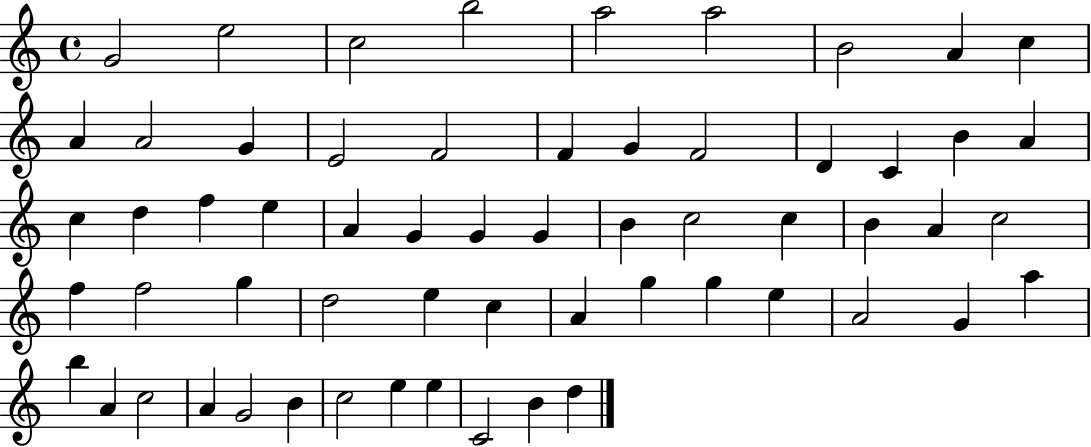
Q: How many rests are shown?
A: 0